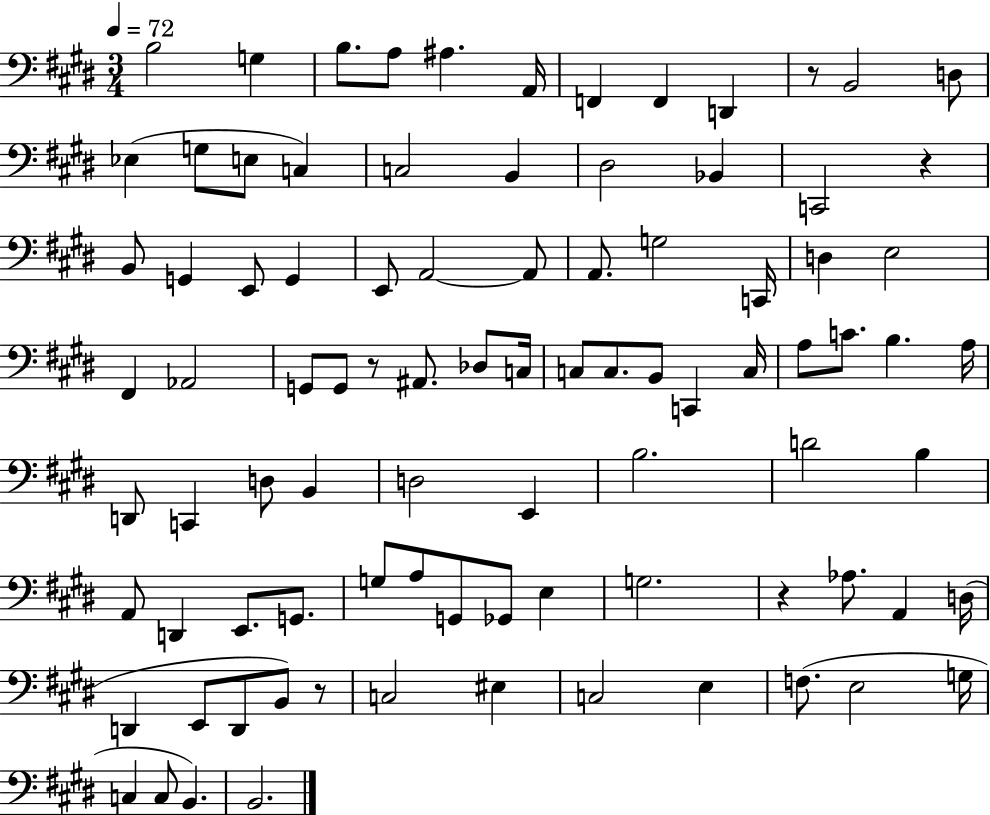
B3/h G3/q B3/e. A3/e A#3/q. A2/s F2/q F2/q D2/q R/e B2/h D3/e Eb3/q G3/e E3/e C3/q C3/h B2/q D#3/h Bb2/q C2/h R/q B2/e G2/q E2/e G2/q E2/e A2/h A2/e A2/e. G3/h C2/s D3/q E3/h F#2/q Ab2/h G2/e G2/e R/e A#2/e. Db3/e C3/s C3/e C3/e. B2/e C2/q C3/s A3/e C4/e. B3/q. A3/s D2/e C2/q D3/e B2/q D3/h E2/q B3/h. D4/h B3/q A2/e D2/q E2/e. G2/e. G3/e A3/e G2/e Gb2/e E3/q G3/h. R/q Ab3/e. A2/q D3/s D2/q E2/e D2/e B2/e R/e C3/h E#3/q C3/h E3/q F3/e. E3/h G3/s C3/q C3/e B2/q. B2/h.